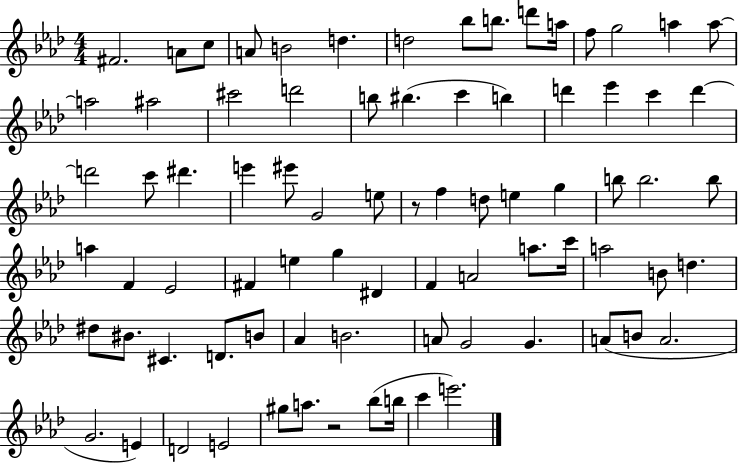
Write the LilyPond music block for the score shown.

{
  \clef treble
  \numericTimeSignature
  \time 4/4
  \key aes \major
  fis'2. a'8 c''8 | a'8 b'2 d''4. | d''2 bes''8 b''8. d'''8 a''16 | f''8 g''2 a''4 a''8~ | \break a''2 ais''2 | cis'''2 d'''2 | b''8 bis''4.( c'''4 b''4) | d'''4 ees'''4 c'''4 d'''4~ | \break d'''2 c'''8 dis'''4. | e'''4 eis'''8 g'2 e''8 | r8 f''4 d''8 e''4 g''4 | b''8 b''2. b''8 | \break a''4 f'4 ees'2 | fis'4 e''4 g''4 dis'4 | f'4 a'2 a''8. c'''16 | a''2 b'8 d''4. | \break dis''8 bis'8. cis'4. d'8. b'8 | aes'4 b'2. | a'8 g'2 g'4. | a'8( b'8 a'2. | \break g'2. e'4) | d'2 e'2 | gis''8 a''8. r2 bes''8( b''16 | c'''4 e'''2.) | \break \bar "|."
}